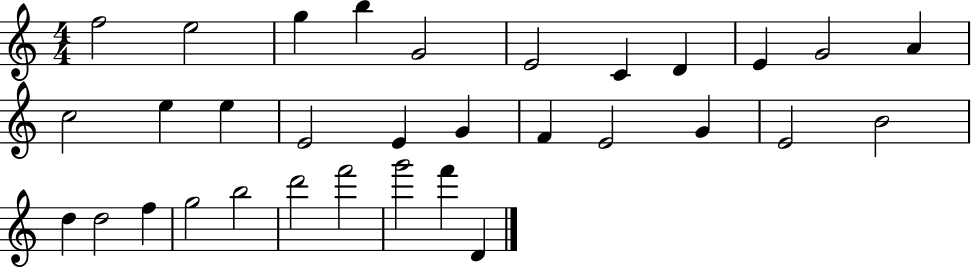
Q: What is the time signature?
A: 4/4